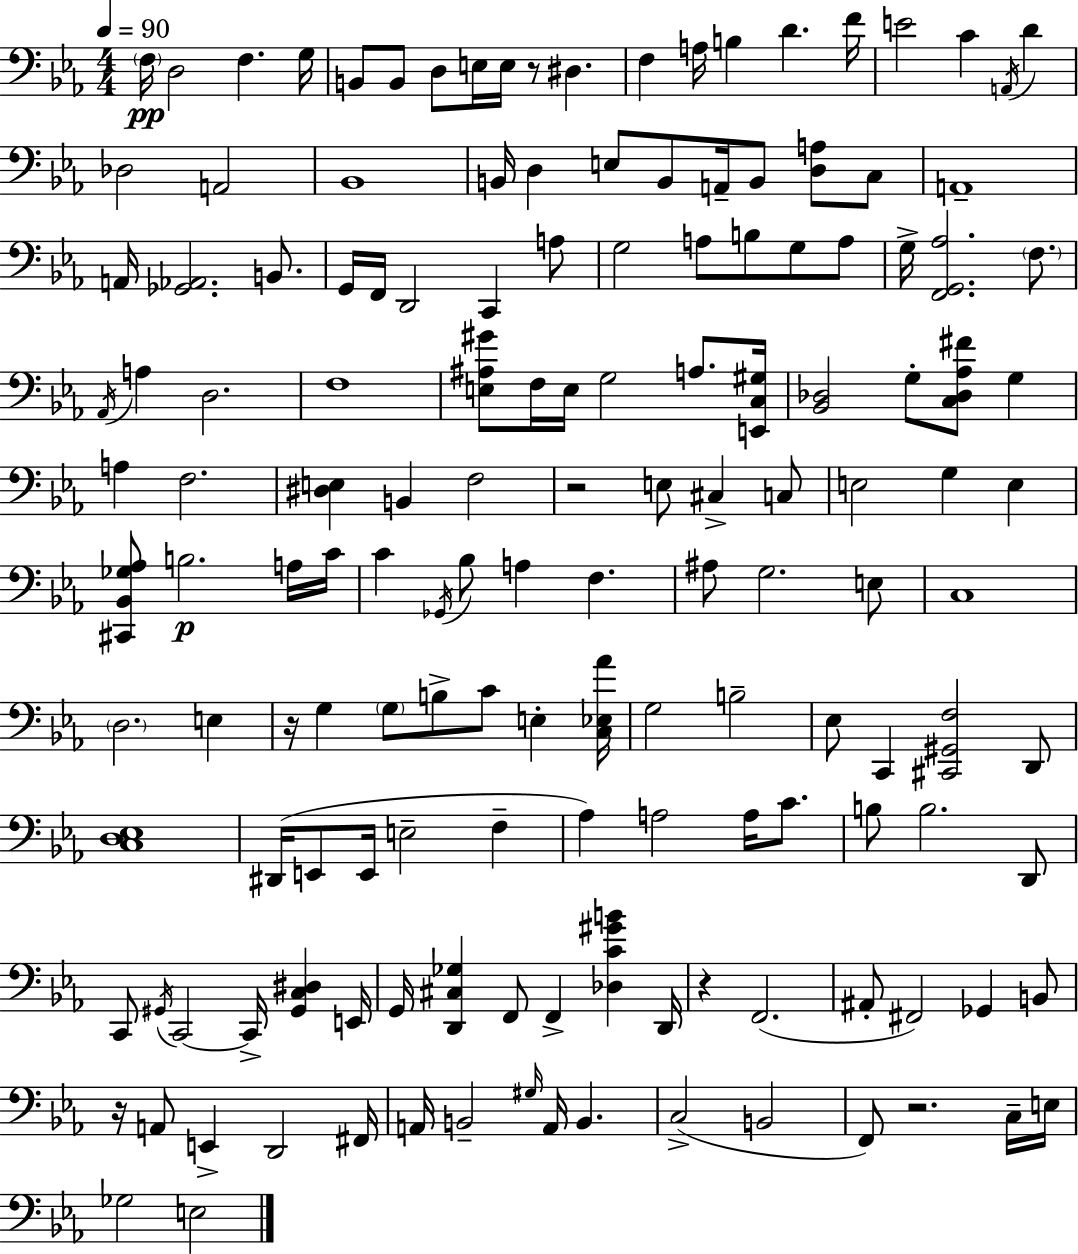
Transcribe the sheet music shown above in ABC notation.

X:1
T:
M:4/4
L:1/8
Q:1/4=90
K:Eb clef=bass
!pp!F,/2 D,4 F,3 G,/2 | =B,, =B,, D, =E,/2 =E,/2 z ^D,3 | F,2 =A,/2 =B,2 D3 F/2 | =E4 C2 {/=A,,/2} D2 |
_D,4 =A,,4 | B,,8 | =B,,/2 D,2 =E, =B,, !tenuto!=A,,/2 =B,, [D,=A,] C, | !tenuto!=A,,8 |
=A,,/2 [_G,,_A,,]6 =B,,3/2 | G,,/2 F,,/2 D,,4 C,,2 =A, | G,4 =A, =B, G, =A, | !accent!G,/2 [F,,G,,A,]6 F,3/2 |
{/A,,/2} =A,2 D,6 | F,8 | [=E,^A,^G] F,/2 =E,/2 =G,4 =A,3/2 [=E,,C,^G,]/2 | [B,,_D,]4 .G, [C,_D,A,^F] G,2 |
=A,2 F,6 | [^D,=E,]2 =B,,2 F,4 | z4 =E, !accent!^C,2 =C, | =E,4 G,2 =E,2 |
[^C,,B,,_G,A,] !p!=B,6 =A,/2 =C/2 | C2 {/_G,,/2} B, =A,2 F,3 | ^A, G,6 =E, | C,8 |
D,6 =E,2 | z/2 G,2 G, !accent!=B, C .=E,2 [C,_E,A]/2 | G,4 !tenuto!=B,4 | E, C,,2 [^C,,^G,,F,]4 D,, |
[C,D,E,]8 | (^D,,/2 =E,, =E,,/2 !tenuto!=E,4 !tenuto!F,2 | A,2) =A,4 =A,/2 C3/2 | =B, =B,6 D,, |
C,, {/^G,,/2} C,,4- !accent!C,,/2 [^G,,C,^D,]2 =E,,/2 | G,,/2 [D,,^C,_G,]2 F,, !accent!F,,2 [_D,=C^G=B]2 =D,,/2 | z2 (F,,6 | .^A,, ^F,,4) _G,,2 =B,, |
z/2 =A,, !accent!=E,,2 D,,4 ^F,,/2 | =A,,/2 !tenuto!=B,,4 {^G,/2} =A,,/2 =B,,3 | (!accent!C,4 =B,,4 | F,,) z6 !tenuto!C,/2 =E,/2 |
_G,4 =E,4 |]